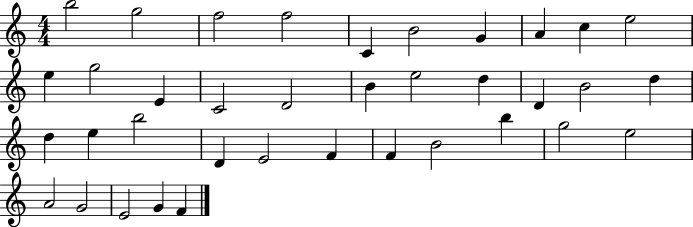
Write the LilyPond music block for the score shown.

{
  \clef treble
  \numericTimeSignature
  \time 4/4
  \key c \major
  b''2 g''2 | f''2 f''2 | c'4 b'2 g'4 | a'4 c''4 e''2 | \break e''4 g''2 e'4 | c'2 d'2 | b'4 e''2 d''4 | d'4 b'2 d''4 | \break d''4 e''4 b''2 | d'4 e'2 f'4 | f'4 b'2 b''4 | g''2 e''2 | \break a'2 g'2 | e'2 g'4 f'4 | \bar "|."
}